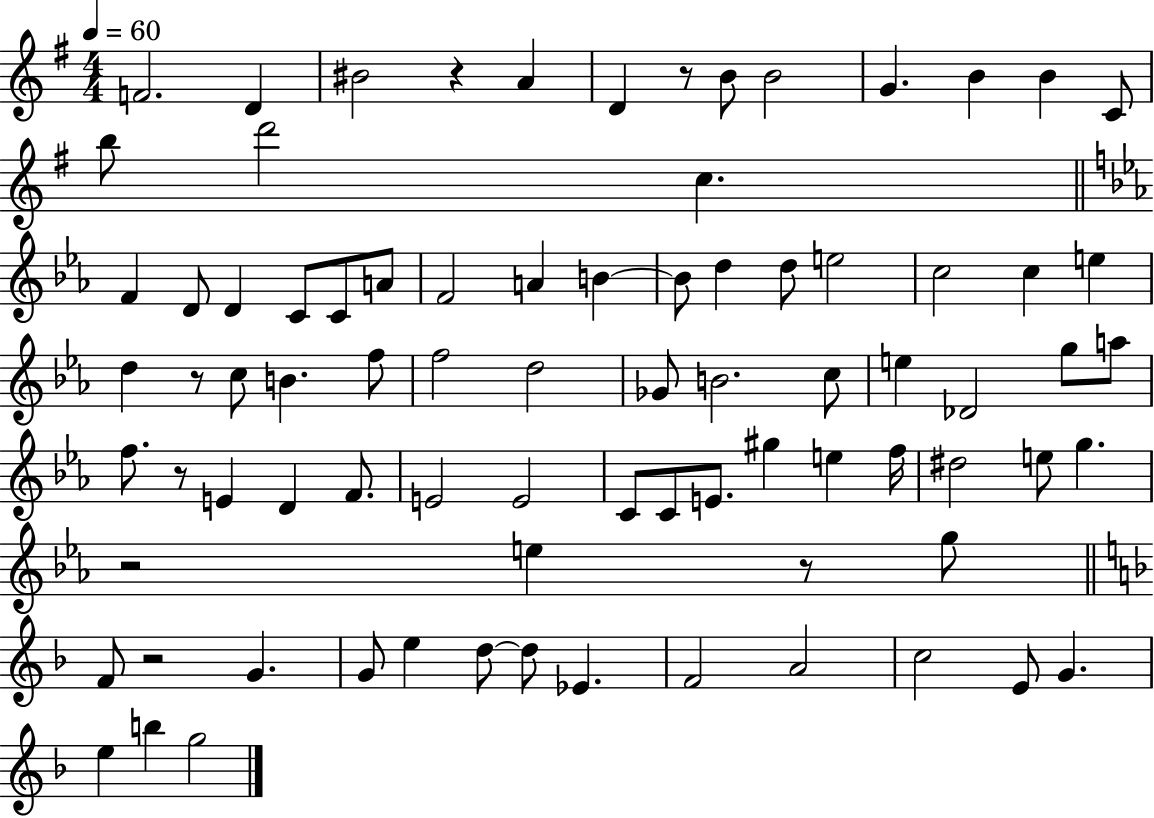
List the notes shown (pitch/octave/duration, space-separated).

F4/h. D4/q B#4/h R/q A4/q D4/q R/e B4/e B4/h G4/q. B4/q B4/q C4/e B5/e D6/h C5/q. F4/q D4/e D4/q C4/e C4/e A4/e F4/h A4/q B4/q B4/e D5/q D5/e E5/h C5/h C5/q E5/q D5/q R/e C5/e B4/q. F5/e F5/h D5/h Gb4/e B4/h. C5/e E5/q Db4/h G5/e A5/e F5/e. R/e E4/q D4/q F4/e. E4/h E4/h C4/e C4/e E4/e. G#5/q E5/q F5/s D#5/h E5/e G5/q. R/h E5/q R/e G5/e F4/e R/h G4/q. G4/e E5/q D5/e D5/e Eb4/q. F4/h A4/h C5/h E4/e G4/q. E5/q B5/q G5/h